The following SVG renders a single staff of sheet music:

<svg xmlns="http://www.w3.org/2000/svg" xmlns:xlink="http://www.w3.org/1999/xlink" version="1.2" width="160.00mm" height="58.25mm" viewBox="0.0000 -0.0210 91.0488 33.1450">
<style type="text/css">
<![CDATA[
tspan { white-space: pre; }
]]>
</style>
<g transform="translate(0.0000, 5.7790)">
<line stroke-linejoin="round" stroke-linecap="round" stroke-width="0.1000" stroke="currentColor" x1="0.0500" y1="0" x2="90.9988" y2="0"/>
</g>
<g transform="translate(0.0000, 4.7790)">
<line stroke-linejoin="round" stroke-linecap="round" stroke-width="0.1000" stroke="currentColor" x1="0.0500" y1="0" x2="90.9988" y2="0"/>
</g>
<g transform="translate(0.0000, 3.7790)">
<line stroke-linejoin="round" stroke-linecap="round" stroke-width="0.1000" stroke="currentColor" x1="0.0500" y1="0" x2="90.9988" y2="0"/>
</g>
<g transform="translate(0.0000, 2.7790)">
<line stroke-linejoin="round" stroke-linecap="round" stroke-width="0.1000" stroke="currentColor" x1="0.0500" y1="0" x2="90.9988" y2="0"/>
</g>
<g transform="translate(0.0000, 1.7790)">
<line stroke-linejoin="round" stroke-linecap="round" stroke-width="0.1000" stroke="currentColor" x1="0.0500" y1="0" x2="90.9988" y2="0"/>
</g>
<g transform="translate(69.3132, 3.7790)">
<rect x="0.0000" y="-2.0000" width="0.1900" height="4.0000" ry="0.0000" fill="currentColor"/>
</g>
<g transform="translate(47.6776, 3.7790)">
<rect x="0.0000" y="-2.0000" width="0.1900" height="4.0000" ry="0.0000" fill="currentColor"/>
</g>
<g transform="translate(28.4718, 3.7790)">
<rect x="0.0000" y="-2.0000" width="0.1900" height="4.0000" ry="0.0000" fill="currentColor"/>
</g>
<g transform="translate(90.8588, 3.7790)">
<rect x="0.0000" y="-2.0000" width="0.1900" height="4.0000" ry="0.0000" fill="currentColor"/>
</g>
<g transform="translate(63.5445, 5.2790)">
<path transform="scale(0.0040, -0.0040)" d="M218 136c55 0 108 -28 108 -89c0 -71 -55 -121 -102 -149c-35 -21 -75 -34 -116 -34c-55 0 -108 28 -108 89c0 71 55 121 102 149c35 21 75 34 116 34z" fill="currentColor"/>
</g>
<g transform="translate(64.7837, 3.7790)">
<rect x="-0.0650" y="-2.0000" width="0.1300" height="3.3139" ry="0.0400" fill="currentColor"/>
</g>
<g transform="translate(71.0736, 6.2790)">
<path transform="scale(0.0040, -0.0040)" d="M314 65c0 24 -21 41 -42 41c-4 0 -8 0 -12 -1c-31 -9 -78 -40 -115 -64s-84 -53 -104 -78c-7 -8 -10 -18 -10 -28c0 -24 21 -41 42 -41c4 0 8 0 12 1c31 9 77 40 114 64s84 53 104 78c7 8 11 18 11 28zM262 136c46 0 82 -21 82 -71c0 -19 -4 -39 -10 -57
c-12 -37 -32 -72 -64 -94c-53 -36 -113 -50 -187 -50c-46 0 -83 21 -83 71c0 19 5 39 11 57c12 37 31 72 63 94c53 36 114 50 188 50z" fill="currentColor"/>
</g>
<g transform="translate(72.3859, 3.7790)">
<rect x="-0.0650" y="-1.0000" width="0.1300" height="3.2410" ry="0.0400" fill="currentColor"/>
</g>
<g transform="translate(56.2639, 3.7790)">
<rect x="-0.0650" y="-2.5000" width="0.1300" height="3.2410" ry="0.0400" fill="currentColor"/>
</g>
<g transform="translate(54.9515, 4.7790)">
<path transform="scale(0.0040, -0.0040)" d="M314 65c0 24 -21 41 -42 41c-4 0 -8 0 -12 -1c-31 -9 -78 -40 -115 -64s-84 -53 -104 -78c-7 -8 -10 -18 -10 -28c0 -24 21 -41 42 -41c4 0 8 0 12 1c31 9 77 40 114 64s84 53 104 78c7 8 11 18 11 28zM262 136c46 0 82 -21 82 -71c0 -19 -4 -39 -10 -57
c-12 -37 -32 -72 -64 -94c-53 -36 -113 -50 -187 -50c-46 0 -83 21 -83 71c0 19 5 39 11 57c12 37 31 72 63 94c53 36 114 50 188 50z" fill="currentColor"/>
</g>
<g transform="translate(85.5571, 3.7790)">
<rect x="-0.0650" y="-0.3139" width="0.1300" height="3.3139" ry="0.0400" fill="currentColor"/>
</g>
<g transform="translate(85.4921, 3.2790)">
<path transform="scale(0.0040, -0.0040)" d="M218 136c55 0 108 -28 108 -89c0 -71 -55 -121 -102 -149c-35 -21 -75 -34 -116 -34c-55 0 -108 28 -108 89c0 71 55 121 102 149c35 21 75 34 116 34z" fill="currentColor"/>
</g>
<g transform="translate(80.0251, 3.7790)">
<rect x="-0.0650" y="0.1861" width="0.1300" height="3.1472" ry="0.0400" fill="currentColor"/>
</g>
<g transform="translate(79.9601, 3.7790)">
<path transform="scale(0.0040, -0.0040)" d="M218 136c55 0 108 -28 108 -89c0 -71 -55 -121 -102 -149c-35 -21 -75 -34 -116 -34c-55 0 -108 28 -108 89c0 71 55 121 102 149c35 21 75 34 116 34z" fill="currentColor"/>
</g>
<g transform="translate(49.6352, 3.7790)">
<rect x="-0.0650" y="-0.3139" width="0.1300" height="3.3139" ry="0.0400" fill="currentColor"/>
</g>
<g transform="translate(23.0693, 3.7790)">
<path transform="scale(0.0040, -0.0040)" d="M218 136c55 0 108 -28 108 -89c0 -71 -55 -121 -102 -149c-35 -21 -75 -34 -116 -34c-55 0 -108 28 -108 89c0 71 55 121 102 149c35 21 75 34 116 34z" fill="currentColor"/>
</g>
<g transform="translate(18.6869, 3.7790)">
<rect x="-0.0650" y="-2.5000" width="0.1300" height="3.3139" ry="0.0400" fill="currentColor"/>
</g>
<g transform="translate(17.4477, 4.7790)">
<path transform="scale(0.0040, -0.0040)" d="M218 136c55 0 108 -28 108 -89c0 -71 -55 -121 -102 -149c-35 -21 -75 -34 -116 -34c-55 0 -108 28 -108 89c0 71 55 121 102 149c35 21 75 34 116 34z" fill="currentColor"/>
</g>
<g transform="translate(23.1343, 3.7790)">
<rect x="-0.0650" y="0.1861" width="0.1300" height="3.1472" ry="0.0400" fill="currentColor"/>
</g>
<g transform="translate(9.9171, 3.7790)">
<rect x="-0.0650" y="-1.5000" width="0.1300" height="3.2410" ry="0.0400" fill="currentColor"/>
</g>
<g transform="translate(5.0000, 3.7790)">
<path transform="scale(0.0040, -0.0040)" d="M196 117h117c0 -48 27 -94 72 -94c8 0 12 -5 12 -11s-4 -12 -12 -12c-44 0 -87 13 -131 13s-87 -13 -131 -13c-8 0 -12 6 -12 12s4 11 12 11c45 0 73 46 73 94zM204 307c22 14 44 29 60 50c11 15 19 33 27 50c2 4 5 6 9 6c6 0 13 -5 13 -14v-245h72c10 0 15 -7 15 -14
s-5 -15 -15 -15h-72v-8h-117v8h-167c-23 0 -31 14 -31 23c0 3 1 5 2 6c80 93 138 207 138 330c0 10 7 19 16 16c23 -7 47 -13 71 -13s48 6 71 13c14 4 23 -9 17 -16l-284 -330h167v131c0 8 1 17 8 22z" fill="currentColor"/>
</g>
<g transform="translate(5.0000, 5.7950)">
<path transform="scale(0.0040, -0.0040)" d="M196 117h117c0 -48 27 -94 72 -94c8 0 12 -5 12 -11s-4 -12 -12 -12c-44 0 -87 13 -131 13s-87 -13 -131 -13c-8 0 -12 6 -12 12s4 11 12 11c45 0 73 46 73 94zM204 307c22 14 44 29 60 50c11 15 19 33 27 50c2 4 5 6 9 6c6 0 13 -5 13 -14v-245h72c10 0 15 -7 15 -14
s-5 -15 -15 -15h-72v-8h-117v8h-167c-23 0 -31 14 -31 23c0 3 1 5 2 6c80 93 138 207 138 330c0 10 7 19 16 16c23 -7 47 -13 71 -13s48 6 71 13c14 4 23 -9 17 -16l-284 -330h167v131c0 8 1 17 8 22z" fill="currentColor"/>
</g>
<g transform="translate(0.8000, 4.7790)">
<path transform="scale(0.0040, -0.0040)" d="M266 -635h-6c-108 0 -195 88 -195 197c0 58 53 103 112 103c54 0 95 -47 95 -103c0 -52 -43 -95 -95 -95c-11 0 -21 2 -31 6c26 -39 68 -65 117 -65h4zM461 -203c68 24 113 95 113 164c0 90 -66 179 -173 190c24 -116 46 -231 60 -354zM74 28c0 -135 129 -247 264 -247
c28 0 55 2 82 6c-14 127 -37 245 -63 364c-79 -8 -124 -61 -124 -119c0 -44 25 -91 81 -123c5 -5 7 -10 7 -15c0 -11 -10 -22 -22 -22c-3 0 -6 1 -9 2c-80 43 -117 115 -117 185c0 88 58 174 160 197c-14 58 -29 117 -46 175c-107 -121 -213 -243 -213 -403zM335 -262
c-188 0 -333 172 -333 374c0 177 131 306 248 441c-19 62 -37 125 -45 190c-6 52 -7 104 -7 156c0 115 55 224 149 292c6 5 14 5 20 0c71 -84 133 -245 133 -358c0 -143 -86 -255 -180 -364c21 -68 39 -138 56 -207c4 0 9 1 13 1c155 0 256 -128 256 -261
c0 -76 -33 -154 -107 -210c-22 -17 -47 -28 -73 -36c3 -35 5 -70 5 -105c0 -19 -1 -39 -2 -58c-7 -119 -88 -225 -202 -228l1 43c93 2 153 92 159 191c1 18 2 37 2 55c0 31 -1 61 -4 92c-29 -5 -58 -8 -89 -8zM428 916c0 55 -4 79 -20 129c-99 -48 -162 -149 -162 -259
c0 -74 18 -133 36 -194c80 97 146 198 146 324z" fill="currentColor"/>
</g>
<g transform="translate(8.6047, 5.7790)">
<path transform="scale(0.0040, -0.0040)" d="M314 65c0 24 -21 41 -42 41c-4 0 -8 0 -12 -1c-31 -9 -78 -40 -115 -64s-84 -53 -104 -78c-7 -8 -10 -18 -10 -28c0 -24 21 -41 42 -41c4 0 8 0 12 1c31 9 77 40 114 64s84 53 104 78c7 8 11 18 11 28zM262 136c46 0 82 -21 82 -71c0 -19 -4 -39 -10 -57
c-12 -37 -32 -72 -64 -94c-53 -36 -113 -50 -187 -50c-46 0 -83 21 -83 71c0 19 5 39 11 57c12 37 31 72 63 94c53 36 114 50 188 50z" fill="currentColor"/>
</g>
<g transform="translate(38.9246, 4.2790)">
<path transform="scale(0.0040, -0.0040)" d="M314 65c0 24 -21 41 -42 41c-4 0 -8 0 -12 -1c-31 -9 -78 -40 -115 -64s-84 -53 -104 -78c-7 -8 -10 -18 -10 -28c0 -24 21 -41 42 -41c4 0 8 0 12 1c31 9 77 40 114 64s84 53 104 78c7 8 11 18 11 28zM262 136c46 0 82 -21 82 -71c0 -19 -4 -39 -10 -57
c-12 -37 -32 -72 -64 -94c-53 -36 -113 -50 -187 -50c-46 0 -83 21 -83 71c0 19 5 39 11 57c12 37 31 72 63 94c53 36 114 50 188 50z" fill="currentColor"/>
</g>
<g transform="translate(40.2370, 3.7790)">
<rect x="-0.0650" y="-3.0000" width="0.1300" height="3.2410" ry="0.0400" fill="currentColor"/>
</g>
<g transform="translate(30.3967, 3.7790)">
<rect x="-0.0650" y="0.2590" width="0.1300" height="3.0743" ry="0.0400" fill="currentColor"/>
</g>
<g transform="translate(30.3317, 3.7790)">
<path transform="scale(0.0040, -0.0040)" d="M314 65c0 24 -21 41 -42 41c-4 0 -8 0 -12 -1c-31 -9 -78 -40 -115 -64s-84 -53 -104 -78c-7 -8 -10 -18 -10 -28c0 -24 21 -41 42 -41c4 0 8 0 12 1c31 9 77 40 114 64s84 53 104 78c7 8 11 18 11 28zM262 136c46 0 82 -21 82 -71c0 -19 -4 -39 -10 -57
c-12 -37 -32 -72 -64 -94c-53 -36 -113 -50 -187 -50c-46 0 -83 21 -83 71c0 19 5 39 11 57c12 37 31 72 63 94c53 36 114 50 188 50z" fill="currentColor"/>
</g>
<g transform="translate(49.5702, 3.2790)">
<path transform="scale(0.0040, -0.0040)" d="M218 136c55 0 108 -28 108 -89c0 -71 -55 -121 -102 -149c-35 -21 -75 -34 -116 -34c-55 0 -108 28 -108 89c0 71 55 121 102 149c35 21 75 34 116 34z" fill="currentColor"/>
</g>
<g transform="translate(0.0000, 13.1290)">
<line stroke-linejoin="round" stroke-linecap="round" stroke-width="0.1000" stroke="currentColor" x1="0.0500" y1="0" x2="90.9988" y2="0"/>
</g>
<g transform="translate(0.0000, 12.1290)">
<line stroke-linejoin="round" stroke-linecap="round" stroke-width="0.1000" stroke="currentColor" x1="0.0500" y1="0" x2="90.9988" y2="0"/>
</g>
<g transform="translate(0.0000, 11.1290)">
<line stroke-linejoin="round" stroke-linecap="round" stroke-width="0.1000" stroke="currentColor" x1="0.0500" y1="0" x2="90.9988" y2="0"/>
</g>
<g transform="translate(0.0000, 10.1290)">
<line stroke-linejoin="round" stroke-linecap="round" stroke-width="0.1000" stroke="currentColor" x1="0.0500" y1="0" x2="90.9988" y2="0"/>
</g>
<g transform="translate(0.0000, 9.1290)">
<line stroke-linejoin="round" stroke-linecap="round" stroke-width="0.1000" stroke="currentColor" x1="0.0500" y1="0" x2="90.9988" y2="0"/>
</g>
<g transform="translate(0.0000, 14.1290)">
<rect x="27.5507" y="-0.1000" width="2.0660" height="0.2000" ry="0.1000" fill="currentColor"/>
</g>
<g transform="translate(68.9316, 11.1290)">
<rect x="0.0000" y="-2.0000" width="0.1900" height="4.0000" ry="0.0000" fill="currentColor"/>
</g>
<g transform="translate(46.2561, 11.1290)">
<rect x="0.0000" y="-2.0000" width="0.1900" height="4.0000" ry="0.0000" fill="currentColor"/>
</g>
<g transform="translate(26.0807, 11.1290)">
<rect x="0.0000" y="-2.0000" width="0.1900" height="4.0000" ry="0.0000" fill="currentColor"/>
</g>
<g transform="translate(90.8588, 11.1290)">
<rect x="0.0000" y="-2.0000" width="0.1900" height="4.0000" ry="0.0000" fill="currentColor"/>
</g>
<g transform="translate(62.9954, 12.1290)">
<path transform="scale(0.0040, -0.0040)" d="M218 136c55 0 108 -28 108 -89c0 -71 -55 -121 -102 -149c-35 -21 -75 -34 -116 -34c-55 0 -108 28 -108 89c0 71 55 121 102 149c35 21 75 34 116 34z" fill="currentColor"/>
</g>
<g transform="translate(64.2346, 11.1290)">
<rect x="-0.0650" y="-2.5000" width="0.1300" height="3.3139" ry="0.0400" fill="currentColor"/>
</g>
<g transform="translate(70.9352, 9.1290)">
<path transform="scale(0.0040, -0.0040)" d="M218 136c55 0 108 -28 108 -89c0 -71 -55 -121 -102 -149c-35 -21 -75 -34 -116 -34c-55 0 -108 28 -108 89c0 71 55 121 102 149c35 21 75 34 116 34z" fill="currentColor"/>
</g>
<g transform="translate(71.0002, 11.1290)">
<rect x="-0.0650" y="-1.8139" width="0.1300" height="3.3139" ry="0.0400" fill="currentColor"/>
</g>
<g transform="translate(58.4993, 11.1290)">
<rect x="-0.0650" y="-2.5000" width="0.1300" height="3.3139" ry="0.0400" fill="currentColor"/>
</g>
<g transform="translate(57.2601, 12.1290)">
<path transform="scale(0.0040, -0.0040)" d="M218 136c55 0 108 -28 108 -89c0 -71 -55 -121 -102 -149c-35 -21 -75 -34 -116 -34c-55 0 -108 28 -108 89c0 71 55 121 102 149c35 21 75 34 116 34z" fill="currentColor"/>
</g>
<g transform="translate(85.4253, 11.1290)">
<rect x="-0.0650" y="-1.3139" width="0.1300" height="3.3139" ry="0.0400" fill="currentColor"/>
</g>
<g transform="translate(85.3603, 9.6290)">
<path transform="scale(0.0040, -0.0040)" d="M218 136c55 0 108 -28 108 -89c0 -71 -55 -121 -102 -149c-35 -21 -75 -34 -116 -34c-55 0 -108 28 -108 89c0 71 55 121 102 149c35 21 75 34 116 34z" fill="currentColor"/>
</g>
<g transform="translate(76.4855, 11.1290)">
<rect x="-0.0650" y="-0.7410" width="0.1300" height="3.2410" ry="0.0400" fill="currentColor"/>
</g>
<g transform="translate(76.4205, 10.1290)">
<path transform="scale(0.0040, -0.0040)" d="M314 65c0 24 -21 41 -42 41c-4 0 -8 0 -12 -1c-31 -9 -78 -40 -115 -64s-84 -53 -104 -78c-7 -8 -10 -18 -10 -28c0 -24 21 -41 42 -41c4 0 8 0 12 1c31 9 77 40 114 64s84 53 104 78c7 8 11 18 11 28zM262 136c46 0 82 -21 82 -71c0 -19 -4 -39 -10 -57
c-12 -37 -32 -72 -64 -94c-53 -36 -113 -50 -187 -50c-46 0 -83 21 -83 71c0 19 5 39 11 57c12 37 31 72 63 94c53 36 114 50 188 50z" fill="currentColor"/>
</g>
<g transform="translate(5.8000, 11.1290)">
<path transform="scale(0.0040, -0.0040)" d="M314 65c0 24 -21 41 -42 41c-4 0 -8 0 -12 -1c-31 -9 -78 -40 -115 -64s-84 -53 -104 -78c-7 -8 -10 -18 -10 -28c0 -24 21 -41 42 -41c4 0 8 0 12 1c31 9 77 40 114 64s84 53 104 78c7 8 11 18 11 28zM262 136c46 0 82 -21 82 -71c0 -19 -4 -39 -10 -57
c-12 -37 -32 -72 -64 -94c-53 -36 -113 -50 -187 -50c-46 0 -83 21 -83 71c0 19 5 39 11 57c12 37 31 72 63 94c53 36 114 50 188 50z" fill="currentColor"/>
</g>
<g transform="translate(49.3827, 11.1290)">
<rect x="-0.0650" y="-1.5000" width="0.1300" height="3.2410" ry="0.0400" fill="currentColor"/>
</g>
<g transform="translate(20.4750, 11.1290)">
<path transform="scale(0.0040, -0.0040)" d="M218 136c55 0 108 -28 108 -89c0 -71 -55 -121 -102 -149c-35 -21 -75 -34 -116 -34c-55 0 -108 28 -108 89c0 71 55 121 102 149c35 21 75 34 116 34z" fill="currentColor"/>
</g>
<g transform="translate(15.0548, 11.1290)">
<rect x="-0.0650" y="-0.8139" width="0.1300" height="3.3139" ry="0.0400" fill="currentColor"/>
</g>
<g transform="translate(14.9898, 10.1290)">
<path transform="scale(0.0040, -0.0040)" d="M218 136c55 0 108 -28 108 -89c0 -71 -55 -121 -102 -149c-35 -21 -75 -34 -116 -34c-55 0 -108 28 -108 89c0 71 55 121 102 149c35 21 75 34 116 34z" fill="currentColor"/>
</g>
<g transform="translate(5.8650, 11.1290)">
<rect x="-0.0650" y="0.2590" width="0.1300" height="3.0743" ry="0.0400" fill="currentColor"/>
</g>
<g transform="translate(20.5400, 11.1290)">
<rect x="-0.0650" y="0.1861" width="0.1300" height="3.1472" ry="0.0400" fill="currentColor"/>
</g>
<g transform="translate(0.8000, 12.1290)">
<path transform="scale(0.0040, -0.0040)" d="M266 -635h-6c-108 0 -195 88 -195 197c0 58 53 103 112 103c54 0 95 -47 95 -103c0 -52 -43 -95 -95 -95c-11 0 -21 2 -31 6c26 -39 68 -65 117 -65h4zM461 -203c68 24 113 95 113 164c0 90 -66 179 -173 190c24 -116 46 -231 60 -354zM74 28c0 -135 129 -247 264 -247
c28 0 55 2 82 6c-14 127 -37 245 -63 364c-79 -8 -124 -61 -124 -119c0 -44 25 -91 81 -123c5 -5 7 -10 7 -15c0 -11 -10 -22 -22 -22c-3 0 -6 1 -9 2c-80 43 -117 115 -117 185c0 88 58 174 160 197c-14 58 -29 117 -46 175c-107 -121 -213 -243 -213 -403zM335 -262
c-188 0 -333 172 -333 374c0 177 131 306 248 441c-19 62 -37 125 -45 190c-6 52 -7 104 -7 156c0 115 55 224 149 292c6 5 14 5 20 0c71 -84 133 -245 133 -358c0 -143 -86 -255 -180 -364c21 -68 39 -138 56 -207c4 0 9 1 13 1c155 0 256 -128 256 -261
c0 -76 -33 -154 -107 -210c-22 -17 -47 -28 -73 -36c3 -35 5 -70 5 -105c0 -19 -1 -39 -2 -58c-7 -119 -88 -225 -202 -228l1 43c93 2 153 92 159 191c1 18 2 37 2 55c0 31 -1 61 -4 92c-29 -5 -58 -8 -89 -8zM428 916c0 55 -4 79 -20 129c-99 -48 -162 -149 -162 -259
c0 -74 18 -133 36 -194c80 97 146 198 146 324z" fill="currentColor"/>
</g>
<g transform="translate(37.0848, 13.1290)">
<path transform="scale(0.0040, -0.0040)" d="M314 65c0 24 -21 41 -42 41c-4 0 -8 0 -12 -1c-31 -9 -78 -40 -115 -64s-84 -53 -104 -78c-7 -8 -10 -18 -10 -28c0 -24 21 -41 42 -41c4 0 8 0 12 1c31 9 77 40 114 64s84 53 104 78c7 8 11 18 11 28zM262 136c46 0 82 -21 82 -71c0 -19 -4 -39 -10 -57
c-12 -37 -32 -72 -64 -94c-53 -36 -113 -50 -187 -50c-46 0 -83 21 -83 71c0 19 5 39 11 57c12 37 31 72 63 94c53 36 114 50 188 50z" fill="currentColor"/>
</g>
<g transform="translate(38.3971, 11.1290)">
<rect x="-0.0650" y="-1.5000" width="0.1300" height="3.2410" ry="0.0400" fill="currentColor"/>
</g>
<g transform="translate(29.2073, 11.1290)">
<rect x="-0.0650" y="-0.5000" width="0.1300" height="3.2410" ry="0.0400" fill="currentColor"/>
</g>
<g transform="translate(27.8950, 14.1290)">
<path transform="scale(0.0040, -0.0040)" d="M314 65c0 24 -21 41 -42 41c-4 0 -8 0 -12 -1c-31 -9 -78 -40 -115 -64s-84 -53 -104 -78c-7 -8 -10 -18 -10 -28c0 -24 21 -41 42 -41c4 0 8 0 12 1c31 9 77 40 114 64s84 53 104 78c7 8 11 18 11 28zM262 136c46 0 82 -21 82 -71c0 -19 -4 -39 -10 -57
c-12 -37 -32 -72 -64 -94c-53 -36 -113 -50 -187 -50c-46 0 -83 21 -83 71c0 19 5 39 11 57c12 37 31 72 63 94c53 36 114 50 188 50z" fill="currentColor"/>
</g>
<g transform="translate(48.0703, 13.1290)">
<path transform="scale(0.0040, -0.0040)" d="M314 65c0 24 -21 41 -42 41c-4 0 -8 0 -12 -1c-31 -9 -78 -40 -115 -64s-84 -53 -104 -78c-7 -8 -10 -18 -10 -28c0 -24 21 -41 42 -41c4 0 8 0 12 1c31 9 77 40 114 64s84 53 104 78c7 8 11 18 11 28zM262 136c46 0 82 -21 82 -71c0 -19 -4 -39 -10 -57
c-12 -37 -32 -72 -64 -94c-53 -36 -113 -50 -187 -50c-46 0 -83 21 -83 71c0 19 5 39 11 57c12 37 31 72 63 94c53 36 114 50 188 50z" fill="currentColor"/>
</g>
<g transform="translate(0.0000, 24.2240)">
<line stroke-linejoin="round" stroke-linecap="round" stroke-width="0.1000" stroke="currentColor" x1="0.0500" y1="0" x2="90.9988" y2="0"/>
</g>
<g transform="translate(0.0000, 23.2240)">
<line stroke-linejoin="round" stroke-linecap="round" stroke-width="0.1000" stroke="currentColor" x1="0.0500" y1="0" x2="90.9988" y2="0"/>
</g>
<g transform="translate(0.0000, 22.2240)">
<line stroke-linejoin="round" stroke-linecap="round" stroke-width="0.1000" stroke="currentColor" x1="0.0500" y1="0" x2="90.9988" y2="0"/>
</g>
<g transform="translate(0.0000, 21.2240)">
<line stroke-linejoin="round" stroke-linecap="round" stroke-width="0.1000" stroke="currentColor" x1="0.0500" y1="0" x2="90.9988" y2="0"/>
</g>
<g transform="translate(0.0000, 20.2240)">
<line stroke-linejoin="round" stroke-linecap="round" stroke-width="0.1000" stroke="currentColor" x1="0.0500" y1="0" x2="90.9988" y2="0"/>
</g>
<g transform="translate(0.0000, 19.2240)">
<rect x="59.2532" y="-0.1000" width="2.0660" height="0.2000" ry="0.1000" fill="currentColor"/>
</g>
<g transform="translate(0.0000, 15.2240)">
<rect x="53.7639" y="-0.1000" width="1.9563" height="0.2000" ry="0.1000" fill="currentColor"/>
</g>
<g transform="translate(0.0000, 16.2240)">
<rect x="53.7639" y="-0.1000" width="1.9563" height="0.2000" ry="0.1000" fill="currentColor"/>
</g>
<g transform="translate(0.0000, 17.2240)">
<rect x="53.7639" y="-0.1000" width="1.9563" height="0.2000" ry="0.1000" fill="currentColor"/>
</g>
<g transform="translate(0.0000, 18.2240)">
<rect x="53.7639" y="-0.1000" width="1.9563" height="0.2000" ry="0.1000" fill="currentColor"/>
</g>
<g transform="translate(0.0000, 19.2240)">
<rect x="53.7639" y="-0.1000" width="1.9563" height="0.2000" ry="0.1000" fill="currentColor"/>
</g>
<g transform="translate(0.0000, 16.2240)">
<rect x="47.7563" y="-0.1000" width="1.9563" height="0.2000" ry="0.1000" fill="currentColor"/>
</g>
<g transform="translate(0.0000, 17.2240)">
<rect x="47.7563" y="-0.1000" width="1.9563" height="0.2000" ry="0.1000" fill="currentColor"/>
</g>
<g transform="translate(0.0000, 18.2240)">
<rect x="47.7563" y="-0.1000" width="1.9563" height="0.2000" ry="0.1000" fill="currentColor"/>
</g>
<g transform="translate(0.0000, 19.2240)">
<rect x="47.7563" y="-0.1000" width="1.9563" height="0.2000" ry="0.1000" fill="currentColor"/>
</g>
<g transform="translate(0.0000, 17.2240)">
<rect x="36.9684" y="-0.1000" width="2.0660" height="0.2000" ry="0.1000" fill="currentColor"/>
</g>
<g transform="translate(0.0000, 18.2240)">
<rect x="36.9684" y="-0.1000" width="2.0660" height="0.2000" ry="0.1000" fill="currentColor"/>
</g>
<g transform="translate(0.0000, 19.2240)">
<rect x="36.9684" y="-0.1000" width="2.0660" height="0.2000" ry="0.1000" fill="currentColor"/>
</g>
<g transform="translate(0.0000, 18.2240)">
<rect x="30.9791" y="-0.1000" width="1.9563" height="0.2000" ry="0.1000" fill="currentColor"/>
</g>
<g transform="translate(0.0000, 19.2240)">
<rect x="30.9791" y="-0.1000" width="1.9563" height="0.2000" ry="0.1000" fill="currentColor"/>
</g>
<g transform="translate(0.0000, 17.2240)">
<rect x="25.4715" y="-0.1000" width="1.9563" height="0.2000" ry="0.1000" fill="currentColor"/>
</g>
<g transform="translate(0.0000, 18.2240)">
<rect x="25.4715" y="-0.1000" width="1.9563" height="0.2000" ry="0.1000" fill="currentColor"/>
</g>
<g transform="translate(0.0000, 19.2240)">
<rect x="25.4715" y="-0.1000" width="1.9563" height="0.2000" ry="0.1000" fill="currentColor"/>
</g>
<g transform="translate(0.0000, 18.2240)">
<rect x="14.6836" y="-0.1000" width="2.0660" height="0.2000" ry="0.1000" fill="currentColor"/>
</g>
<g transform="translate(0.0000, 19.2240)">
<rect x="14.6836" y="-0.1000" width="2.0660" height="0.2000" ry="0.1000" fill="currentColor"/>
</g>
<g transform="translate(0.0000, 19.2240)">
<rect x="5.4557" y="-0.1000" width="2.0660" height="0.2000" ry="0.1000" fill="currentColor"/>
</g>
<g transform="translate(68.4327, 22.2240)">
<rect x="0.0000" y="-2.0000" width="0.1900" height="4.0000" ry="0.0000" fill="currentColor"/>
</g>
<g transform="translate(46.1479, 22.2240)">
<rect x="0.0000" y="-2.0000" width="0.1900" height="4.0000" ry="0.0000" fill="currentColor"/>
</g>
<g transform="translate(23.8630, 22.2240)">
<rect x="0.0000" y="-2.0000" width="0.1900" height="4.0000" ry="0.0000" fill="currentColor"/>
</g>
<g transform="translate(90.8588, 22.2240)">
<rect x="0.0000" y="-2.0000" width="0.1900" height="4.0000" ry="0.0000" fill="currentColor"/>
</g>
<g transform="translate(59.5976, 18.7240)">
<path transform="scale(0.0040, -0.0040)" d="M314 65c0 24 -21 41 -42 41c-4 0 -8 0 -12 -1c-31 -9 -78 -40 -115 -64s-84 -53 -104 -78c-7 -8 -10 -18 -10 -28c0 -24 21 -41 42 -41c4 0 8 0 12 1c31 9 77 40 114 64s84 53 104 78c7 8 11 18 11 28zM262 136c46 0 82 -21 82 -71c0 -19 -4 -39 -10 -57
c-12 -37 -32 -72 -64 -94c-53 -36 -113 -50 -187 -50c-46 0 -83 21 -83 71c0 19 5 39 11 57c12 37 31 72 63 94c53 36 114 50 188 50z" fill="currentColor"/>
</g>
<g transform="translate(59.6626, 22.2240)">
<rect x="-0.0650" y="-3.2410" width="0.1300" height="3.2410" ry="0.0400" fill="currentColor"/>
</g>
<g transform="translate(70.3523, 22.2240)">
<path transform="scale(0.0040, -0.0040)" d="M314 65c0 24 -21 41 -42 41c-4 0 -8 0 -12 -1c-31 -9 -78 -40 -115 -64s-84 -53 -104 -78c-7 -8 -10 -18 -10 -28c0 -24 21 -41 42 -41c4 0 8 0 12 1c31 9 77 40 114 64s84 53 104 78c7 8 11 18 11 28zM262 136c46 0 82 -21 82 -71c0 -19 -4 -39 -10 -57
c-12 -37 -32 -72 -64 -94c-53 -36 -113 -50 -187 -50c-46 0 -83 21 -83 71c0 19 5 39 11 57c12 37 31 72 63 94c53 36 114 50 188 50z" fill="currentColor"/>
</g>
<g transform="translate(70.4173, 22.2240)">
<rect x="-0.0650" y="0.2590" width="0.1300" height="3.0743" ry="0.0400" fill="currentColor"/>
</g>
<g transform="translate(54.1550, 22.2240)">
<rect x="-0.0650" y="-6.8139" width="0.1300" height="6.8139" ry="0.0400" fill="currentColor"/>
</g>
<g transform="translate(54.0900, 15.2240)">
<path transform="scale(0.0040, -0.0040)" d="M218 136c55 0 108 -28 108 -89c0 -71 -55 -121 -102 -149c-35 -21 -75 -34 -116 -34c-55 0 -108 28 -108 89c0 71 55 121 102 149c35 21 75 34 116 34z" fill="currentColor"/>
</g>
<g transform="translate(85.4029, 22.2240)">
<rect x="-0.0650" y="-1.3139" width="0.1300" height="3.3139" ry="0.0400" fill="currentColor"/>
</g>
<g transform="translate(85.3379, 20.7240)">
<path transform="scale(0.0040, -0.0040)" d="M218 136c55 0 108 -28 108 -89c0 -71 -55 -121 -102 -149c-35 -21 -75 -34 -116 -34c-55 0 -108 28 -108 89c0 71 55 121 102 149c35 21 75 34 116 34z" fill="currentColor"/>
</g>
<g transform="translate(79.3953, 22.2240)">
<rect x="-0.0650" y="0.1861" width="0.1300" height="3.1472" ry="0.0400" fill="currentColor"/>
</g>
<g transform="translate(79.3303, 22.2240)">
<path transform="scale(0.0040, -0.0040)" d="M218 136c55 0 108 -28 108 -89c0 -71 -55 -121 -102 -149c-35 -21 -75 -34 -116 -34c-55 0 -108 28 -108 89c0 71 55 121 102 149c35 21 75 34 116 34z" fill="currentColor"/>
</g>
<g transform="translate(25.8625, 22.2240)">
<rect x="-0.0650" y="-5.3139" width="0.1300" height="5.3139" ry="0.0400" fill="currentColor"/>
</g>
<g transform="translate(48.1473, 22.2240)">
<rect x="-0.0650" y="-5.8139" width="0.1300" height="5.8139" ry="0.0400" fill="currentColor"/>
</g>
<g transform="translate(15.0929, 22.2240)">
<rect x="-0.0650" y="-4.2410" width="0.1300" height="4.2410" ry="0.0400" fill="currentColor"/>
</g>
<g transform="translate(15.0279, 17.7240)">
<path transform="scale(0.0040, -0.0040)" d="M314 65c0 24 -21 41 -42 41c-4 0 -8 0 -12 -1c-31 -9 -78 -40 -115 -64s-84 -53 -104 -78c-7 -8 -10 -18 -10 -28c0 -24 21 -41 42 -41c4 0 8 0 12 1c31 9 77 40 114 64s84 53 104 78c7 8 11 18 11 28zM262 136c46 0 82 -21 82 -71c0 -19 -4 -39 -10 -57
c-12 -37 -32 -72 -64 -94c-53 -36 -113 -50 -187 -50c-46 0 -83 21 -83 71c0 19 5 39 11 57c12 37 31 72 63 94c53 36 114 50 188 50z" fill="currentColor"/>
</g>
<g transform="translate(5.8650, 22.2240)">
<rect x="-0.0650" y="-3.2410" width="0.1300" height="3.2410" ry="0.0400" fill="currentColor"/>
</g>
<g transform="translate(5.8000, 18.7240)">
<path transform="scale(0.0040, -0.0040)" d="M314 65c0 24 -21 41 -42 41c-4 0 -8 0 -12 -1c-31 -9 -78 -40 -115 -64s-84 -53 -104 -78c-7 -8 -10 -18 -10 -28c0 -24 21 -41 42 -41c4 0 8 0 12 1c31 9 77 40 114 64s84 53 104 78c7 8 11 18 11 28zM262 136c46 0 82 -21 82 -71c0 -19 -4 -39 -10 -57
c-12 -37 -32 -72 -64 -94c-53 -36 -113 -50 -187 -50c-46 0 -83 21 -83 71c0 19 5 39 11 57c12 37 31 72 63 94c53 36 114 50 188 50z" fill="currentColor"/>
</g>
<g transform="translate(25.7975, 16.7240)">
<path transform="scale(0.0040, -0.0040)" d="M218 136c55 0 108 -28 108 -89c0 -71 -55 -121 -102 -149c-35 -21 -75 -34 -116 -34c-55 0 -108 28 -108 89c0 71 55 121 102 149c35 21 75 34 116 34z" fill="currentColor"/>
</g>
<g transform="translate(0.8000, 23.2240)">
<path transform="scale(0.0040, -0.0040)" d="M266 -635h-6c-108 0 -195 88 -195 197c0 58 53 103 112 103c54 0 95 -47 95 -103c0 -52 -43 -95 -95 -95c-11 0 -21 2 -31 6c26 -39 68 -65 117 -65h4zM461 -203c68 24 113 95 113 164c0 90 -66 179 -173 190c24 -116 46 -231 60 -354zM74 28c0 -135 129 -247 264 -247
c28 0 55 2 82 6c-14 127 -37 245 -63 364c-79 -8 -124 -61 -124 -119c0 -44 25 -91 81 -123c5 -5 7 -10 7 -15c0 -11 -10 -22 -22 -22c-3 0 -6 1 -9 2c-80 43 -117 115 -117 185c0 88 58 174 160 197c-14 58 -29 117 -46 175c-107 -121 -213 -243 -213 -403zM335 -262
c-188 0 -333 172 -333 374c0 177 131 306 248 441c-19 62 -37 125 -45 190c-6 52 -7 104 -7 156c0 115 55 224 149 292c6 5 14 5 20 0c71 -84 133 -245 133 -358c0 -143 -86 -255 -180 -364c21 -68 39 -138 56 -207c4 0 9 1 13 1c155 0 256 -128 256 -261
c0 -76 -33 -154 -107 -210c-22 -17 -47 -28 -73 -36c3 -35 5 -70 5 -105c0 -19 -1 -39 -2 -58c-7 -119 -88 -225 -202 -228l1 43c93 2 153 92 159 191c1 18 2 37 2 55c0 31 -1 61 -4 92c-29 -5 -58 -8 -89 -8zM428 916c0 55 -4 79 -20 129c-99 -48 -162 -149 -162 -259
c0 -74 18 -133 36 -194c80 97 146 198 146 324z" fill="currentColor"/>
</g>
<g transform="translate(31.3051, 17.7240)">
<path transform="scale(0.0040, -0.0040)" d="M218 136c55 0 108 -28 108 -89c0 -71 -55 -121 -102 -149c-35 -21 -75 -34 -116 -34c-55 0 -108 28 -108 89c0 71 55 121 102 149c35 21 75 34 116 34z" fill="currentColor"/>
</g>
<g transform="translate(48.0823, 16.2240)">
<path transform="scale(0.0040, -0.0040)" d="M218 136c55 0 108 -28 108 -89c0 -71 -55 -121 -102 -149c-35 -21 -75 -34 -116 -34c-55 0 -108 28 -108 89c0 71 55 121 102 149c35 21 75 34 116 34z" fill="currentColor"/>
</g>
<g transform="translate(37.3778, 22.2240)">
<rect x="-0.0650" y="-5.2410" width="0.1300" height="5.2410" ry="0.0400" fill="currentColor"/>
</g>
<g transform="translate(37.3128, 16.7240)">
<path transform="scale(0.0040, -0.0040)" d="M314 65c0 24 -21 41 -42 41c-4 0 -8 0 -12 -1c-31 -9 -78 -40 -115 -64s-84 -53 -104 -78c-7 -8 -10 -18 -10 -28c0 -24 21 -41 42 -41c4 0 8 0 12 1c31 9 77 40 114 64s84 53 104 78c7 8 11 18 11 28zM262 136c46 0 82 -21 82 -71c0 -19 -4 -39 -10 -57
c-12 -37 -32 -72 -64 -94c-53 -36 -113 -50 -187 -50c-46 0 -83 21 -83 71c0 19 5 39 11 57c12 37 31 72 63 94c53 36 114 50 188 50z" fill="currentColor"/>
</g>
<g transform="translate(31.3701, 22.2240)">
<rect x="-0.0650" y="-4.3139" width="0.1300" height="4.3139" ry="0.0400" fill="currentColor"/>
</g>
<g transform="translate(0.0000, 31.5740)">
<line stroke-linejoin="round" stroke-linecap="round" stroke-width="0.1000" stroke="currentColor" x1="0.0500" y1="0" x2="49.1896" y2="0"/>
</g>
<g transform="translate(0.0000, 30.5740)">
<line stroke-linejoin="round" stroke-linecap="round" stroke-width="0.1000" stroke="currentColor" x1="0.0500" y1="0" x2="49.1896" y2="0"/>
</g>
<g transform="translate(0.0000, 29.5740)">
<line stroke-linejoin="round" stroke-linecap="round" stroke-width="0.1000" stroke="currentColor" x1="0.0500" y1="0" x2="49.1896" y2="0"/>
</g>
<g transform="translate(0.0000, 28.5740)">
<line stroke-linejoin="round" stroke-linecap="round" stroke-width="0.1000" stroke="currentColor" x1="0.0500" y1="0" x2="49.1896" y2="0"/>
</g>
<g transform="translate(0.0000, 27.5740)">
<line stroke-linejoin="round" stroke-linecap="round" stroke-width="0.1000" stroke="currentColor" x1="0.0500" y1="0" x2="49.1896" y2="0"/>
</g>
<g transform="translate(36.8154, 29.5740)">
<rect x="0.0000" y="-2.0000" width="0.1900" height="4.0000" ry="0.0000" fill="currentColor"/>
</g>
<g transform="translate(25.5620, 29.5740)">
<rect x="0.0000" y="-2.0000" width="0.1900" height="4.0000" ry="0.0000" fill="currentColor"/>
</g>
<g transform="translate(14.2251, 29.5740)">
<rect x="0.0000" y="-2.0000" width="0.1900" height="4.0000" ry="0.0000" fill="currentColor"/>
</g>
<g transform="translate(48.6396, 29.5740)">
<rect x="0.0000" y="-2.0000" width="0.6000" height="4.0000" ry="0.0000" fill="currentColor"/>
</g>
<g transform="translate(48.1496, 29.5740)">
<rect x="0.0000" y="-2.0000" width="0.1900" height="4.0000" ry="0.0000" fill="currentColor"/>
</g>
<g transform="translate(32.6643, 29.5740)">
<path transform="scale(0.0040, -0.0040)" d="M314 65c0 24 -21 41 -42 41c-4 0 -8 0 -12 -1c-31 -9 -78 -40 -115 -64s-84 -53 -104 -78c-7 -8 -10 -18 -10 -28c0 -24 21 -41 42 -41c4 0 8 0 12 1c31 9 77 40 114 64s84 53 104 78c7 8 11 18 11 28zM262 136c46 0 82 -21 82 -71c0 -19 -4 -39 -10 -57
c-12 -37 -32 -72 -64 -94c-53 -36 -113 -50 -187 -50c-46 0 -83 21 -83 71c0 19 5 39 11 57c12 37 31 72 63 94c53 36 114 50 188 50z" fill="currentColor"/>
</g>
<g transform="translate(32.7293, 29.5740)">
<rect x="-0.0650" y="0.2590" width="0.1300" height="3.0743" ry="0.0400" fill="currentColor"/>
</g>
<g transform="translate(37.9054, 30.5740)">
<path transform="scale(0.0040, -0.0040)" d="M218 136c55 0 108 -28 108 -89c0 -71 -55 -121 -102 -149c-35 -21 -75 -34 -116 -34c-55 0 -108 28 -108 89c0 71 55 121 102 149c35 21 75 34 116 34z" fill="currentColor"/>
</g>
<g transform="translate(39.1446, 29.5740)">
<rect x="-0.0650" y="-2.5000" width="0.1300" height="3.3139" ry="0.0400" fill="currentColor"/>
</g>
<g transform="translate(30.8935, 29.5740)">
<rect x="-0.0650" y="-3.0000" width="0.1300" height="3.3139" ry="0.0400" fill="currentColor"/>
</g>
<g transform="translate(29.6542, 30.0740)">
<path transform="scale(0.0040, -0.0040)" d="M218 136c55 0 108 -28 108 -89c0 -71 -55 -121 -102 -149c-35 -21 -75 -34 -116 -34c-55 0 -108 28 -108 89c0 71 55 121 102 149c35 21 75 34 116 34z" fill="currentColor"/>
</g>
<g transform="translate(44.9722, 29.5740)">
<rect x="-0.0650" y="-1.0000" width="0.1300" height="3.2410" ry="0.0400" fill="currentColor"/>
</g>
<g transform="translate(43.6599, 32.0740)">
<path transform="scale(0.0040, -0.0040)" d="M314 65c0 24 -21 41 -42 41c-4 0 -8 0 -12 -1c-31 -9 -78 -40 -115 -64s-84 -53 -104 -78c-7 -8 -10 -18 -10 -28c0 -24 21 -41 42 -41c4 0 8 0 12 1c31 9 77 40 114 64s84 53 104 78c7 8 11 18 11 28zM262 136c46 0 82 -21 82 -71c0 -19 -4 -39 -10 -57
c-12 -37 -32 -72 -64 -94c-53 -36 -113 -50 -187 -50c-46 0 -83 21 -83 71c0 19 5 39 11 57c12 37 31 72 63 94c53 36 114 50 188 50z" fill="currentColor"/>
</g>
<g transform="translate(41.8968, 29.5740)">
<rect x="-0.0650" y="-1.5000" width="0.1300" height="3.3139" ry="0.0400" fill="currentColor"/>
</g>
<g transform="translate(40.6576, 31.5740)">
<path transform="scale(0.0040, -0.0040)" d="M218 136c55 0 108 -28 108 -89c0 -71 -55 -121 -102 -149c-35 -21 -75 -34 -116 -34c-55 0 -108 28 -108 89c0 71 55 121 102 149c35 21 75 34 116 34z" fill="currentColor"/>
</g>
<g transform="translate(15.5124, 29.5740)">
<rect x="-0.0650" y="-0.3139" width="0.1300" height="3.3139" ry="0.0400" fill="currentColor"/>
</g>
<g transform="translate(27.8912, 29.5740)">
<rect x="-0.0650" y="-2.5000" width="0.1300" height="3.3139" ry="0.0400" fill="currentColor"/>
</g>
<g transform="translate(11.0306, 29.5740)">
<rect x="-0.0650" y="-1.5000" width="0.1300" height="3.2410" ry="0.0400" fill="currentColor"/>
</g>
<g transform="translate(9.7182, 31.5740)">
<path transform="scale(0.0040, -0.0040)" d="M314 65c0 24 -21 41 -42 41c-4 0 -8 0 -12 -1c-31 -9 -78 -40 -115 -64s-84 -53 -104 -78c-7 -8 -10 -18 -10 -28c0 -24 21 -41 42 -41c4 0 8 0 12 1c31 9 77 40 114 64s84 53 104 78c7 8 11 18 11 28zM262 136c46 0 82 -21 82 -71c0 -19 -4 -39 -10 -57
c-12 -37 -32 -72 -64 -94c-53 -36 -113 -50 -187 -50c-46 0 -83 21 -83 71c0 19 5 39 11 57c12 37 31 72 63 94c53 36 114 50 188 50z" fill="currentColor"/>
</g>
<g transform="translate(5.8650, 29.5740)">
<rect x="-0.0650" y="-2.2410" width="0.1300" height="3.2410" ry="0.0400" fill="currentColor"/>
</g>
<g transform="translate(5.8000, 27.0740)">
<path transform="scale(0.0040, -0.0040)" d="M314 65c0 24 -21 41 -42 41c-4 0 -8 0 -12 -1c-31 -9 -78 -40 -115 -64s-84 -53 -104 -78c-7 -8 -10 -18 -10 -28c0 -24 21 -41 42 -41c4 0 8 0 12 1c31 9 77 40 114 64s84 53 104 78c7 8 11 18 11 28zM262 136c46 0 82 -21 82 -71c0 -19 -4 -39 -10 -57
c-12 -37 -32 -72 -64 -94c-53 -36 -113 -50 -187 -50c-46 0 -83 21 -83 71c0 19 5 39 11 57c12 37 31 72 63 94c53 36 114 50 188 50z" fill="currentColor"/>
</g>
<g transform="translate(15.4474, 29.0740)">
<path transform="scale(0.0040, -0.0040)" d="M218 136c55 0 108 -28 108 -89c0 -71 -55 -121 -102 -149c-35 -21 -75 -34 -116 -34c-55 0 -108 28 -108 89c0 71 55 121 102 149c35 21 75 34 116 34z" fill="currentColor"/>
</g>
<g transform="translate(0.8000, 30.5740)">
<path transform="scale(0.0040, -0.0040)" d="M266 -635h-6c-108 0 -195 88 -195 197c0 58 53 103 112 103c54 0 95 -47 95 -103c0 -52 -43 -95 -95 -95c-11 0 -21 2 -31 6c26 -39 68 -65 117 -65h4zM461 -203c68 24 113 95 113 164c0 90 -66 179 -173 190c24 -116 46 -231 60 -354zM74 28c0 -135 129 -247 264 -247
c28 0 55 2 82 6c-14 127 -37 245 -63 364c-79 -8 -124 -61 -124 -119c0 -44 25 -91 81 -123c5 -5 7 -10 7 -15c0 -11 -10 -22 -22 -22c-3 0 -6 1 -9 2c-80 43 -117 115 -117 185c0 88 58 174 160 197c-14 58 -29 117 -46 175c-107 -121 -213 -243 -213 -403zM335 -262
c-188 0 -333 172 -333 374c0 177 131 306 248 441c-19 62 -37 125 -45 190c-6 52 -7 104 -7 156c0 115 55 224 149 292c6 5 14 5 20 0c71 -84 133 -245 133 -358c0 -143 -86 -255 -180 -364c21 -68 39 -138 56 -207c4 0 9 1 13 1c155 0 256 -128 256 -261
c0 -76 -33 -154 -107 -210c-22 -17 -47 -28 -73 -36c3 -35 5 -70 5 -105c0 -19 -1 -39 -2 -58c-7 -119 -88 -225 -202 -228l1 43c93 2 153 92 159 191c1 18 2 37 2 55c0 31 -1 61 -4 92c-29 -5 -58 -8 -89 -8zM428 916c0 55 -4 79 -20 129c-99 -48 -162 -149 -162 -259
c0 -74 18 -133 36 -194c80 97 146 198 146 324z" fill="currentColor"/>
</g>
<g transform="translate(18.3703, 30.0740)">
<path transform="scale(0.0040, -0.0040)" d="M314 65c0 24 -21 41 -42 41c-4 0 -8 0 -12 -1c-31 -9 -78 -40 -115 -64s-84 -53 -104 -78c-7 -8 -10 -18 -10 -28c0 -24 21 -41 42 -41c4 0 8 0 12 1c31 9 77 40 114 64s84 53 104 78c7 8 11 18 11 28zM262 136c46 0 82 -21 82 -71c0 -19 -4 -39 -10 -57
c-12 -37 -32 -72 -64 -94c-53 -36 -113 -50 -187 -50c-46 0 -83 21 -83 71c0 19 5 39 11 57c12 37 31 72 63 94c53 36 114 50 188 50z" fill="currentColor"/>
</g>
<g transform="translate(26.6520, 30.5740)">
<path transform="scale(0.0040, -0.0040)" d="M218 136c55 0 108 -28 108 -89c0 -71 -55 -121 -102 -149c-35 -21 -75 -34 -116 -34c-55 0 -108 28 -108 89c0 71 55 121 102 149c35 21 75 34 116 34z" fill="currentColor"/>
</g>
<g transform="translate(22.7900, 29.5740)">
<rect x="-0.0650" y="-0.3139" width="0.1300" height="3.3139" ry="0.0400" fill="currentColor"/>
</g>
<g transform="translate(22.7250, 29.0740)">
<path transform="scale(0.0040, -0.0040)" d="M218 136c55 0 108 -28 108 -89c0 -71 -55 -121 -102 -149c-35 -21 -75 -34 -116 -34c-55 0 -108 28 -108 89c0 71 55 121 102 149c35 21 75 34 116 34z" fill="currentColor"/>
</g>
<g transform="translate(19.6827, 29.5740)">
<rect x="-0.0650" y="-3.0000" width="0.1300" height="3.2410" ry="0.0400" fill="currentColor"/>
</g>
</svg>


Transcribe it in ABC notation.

X:1
T:
M:4/4
L:1/8
K:C
E4 G2 B2 | B4 A4 | c2 G4 F2 | D4 B2 c2 |
B4 d2 B2 | C4 E4 | E4 G2 G2 | f2 d4 e2 |
b4 d'4 | f'2 d'2 f'4 | g'2 b'2 b4 | B4 B2 e2 |
g4 E4 | c2 A4 c2 | G2 A2 B4 | G2 E2 D4 |]